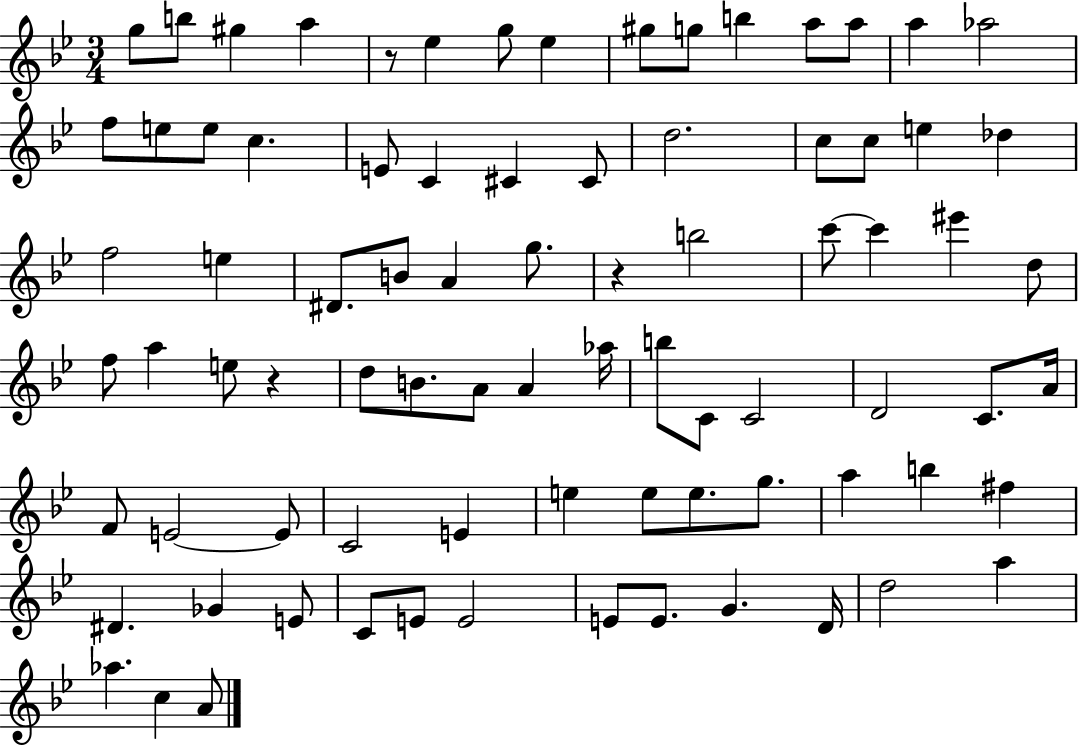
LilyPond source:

{
  \clef treble
  \numericTimeSignature
  \time 3/4
  \key bes \major
  g''8 b''8 gis''4 a''4 | r8 ees''4 g''8 ees''4 | gis''8 g''8 b''4 a''8 a''8 | a''4 aes''2 | \break f''8 e''8 e''8 c''4. | e'8 c'4 cis'4 cis'8 | d''2. | c''8 c''8 e''4 des''4 | \break f''2 e''4 | dis'8. b'8 a'4 g''8. | r4 b''2 | c'''8~ c'''4 eis'''4 d''8 | \break f''8 a''4 e''8 r4 | d''8 b'8. a'8 a'4 aes''16 | b''8 c'8 c'2 | d'2 c'8. a'16 | \break f'8 e'2~ e'8 | c'2 e'4 | e''4 e''8 e''8. g''8. | a''4 b''4 fis''4 | \break dis'4. ges'4 e'8 | c'8 e'8 e'2 | e'8 e'8. g'4. d'16 | d''2 a''4 | \break aes''4. c''4 a'8 | \bar "|."
}